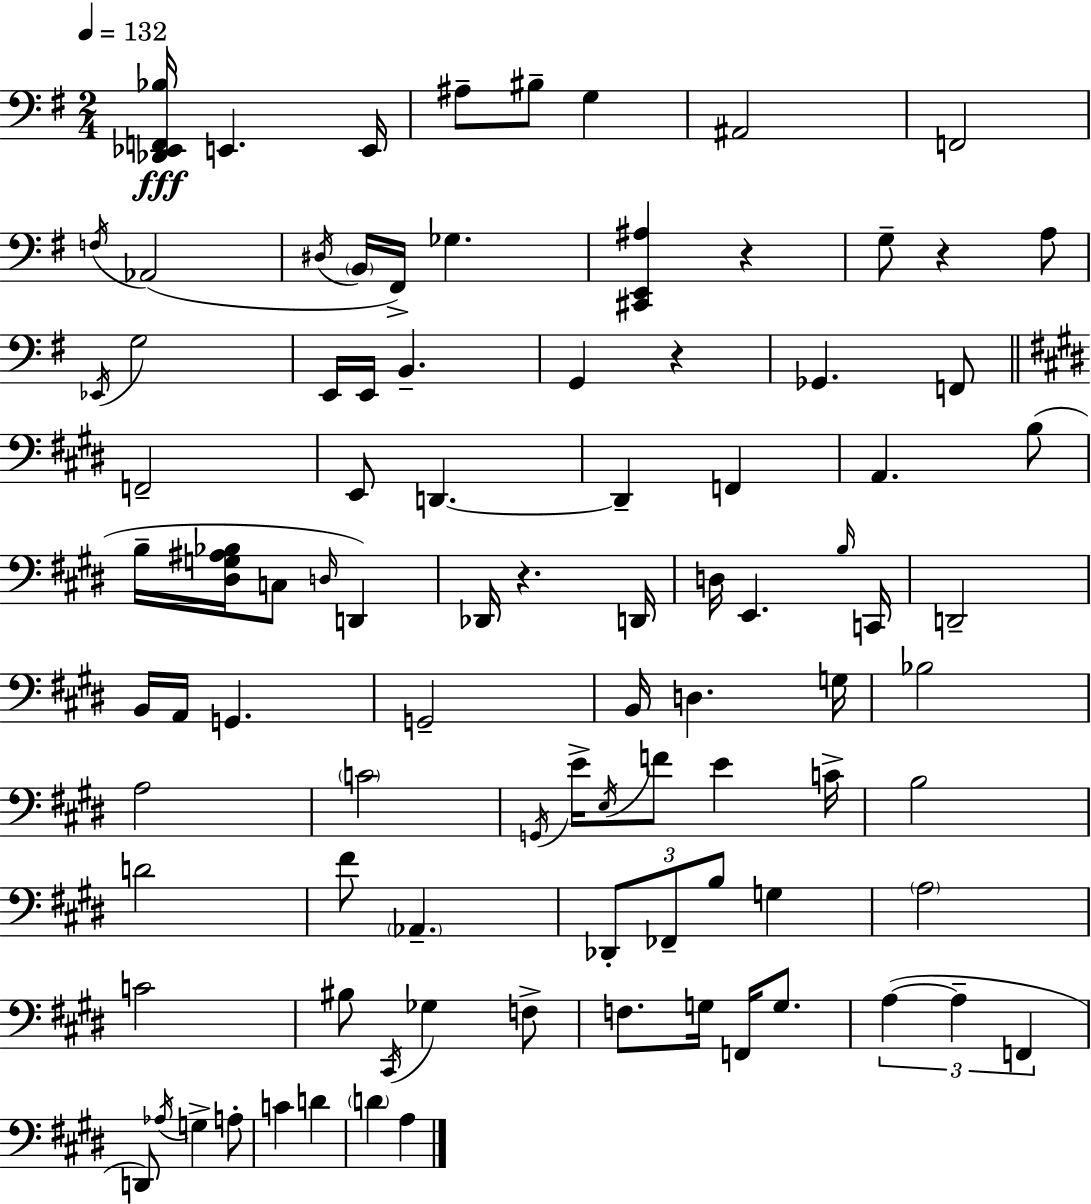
{
  \clef bass
  \numericTimeSignature
  \time 2/4
  \key g \major
  \tempo 4 = 132
  <des, ees, f, bes>16\fff e,4. e,16 | ais8-- bis8-- g4 | ais,2 | f,2 | \break \acciaccatura { f16 }( aes,2 | \acciaccatura { dis16 } \parenthesize b,16 fis,16->) ges4. | <cis, e, ais>4 r4 | g8-- r4 a8 | \break \acciaccatura { ees,16 } g2 | e,16 e,16 b,4.-- | g,4 r4 | ges,4. f,8 | \break \bar "||" \break \key e \major f,2-- | e,8 d,4.~ | d,4-- f,4 | a,4. b8( | \break b16-- <dis g ais bes>16 c8 \grace { d16 }) d,4 | des,16 r4. d,16 | d16 e,4. \grace { b16 } c,16 | d,2-- | \break b,16 a,16 g,4. | g,2-- | b,16 d4. g16 | bes2 | \break a2 | \parenthesize c'2 | \acciaccatura { g,16 } e'16-> \acciaccatura { e16 } f'8 e'4 c'16-> | b2 | \break d'2 | fis'8 \parenthesize aes,4.-- | \tuplet 3/2 { des,8-. fes,8-- b8 } g4 | \parenthesize a2 | \break c'2 | bis8 \acciaccatura { cis,16 } ges4 f8-> | f8. g16 f,16 g8. | \tuplet 3/2 { a4~( a4-- f,4 } | \break d,8) \acciaccatura { aes16 } g4-> a8-. | c'4 d'4 | \parenthesize d'4 a4 | \bar "|."
}